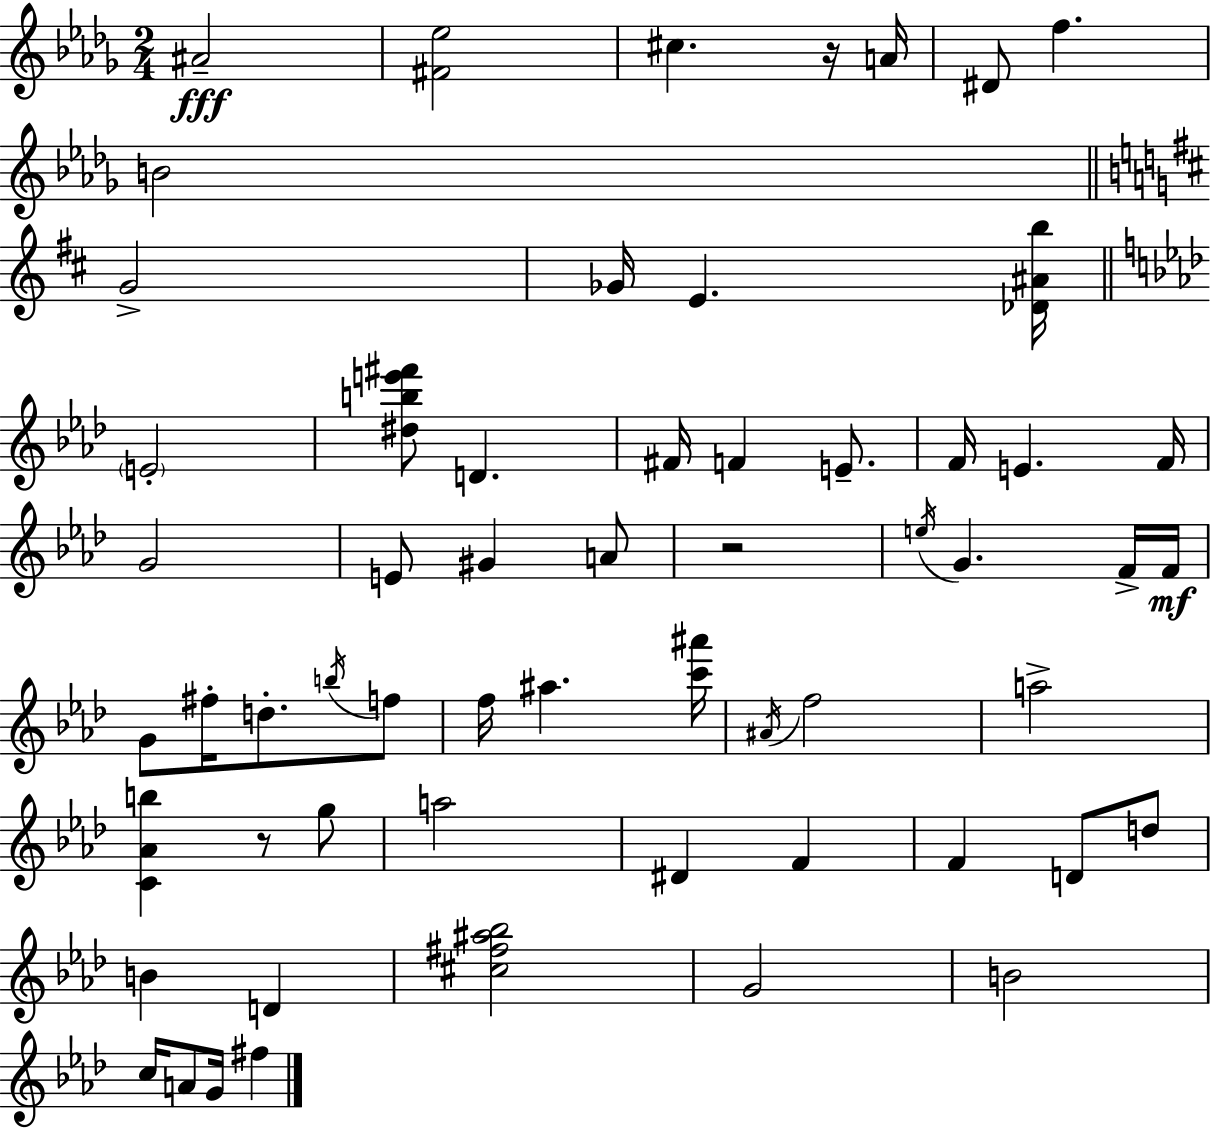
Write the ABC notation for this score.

X:1
T:
M:2/4
L:1/8
K:Bbm
!fff!!tenuto!^A4 | [^Fe]4 | ^c3 z/2 =A/2 | ^D f3 |
=B4 ||
K:D
!accent!G4 | _G/2 E3 [_D^Ab]/2 ||
K:Ab
.=E4 | [^d=b=e'^f'] =D3 | ^F/2 =F2 !tenuto!=E3/2 | F/2 =E3 F/2 |
G4 | =E ^G2 =A | z4 | {/=e/2} G3 !accent!F/2 !mf!F/2 |
G .^f/2 .=d3/2 {/=b/2} =f | f/2 ^a3 [c'^a']/2 | {/^A/2} f4 | !accent!=a4 |
[CA=b]2 z g | =a4 | ^D2 F2 | F2 =D =d |
=B2 =D2 | [^c^f^ab]4 | G4 | =B4 |
c/2 =A G/2 ^f2 |]